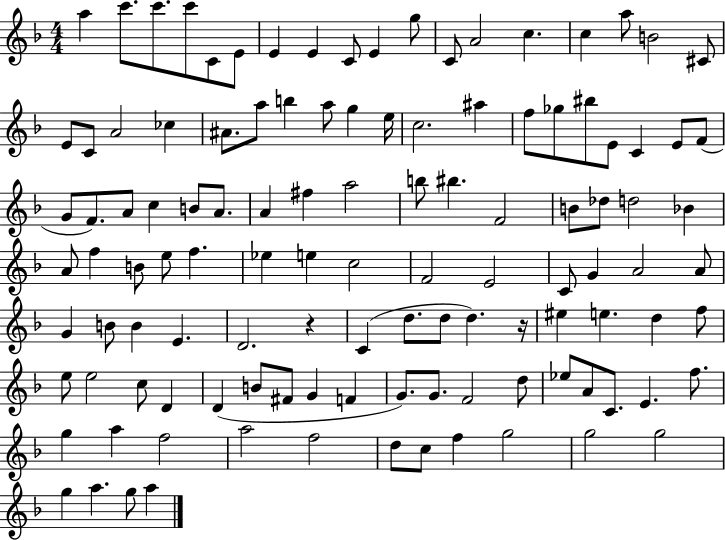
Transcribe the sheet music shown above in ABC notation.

X:1
T:
M:4/4
L:1/8
K:F
a2 c'3/2 c'3/2 c' C E | E2 E2 C E2 g | C A4 c3 | c2 a =B4 ^C |
E C A4 _c2 | ^A3/2 =a =b2 =a g2 e/2 | c6 ^a2 | f _g ^b E C2 E (F |
G F3/2) A c2 =B A3/2 | A2 ^f2 a4 | =b ^b3 F4 | =B _d =d4 _B2 |
A f2 =B e f3 | _e2 =e2 c4 | F4 E4 | C G2 A4 A |
G2 =B =B2 E3 | D6 z2 | (C2 d3/2 d d3) z/2 | ^e2 =e3 d2 f |
e e4 c D2 | (D2 =B ^F G2 =F2 | G3/2) G3/2 F4 d | _e A C3/2 =E3 f3/2 |
g2 a2 f4 | a4 f4 | d c f2 g4 | g4 g4 |
g2 a3 g a2 |]